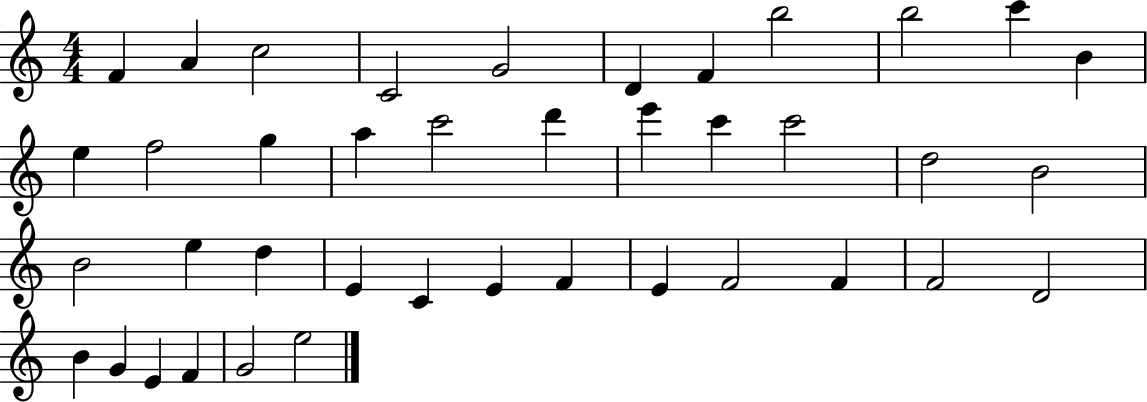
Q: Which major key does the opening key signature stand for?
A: C major